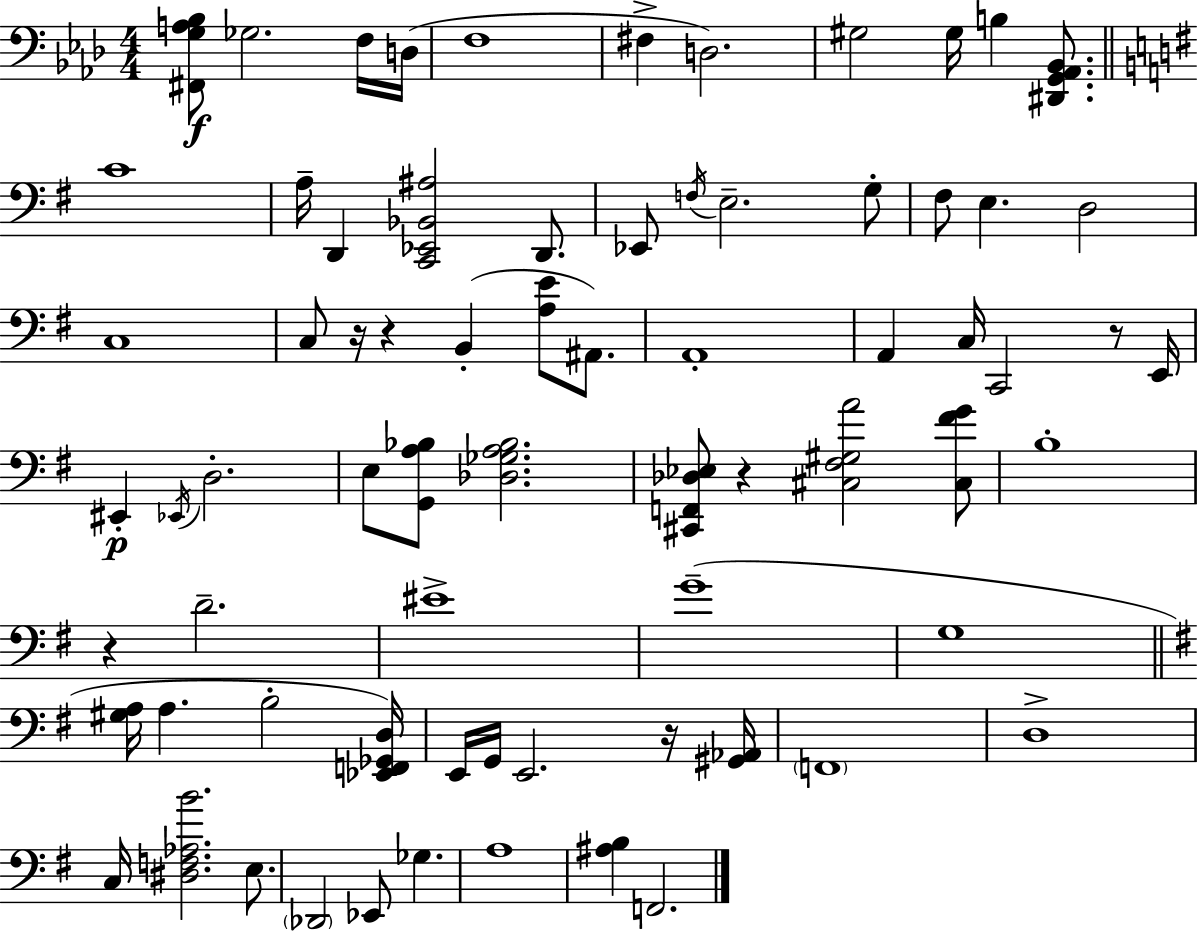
[F#2,G3,A3,Bb3]/e Gb3/h. F3/s D3/s F3/w F#3/q D3/h. G#3/h G#3/s B3/q [D#2,G2,Ab2,Bb2]/e. C4/w A3/s D2/q [C2,Eb2,Bb2,A#3]/h D2/e. Eb2/e {F3/s} E3/h. G3/e F#3/e E3/q. D3/h C3/w C3/e R/s R/q B2/q [A3,E4]/e A#2/e. A2/w A2/q C3/s C2/h R/e E2/s E#2/q {Eb2/s} D3/h. E3/e [G2,A3,Bb3]/e [Db3,Gb3,A3,Bb3]/h. [C#2,F2,Db3,Eb3]/e R/q [C#3,F#3,G#3,A4]/h [C#3,F#4,G4]/e B3/w R/q D4/h. E#4/w G4/w G3/w [G#3,A3]/s A3/q. B3/h [Eb2,F2,Gb2,D3]/s E2/s G2/s E2/h. R/s [G#2,Ab2]/s F2/w D3/w C3/s [D#3,F3,Ab3,B4]/h. E3/e. Db2/h Eb2/e Gb3/q. A3/w [A#3,B3]/q F2/h.